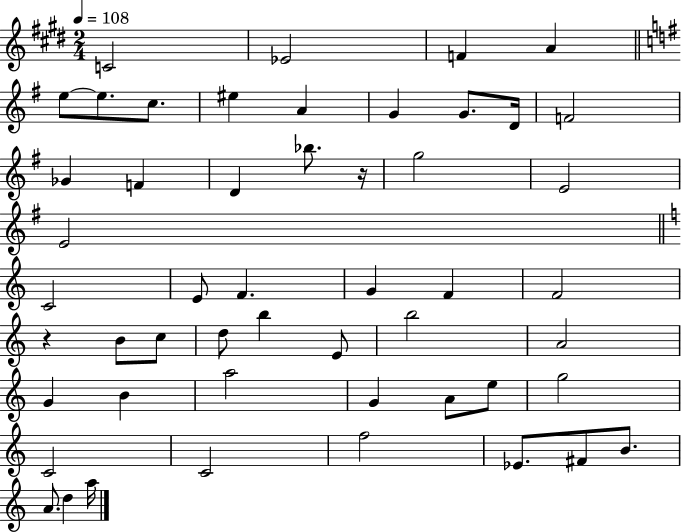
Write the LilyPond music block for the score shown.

{
  \clef treble
  \numericTimeSignature
  \time 2/4
  \key e \major
  \tempo 4 = 108
  c'2 | ees'2 | f'4 a'4 | \bar "||" \break \key g \major e''8~ e''8. c''8. | eis''4 a'4 | g'4 g'8. d'16 | f'2 | \break ges'4 f'4 | d'4 bes''8. r16 | g''2 | e'2 | \break e'2 | \bar "||" \break \key a \minor c'2 | e'8 f'4. | g'4 f'4 | f'2 | \break r4 b'8 c''8 | d''8 b''4 e'8 | b''2 | a'2 | \break g'4 b'4 | a''2 | g'4 a'8 e''8 | g''2 | \break c'2 | c'2 | f''2 | ees'8. fis'8 b'8. | \break a'8. d''4 a''16 | \bar "|."
}